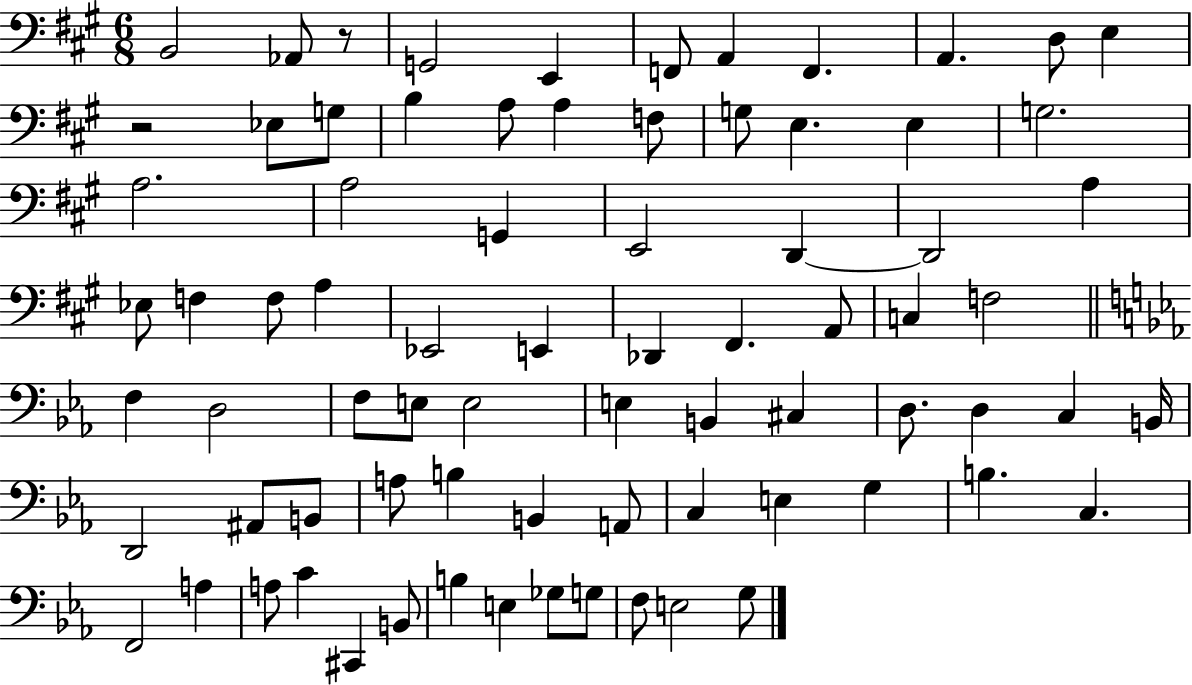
{
  \clef bass
  \numericTimeSignature
  \time 6/8
  \key a \major
  b,2 aes,8 r8 | g,2 e,4 | f,8 a,4 f,4. | a,4. d8 e4 | \break r2 ees8 g8 | b4 a8 a4 f8 | g8 e4. e4 | g2. | \break a2. | a2 g,4 | e,2 d,4~ | d,2 a4 | \break ees8 f4 f8 a4 | ees,2 e,4 | des,4 fis,4. a,8 | c4 f2 | \break \bar "||" \break \key c \minor f4 d2 | f8 e8 e2 | e4 b,4 cis4 | d8. d4 c4 b,16 | \break d,2 ais,8 b,8 | a8 b4 b,4 a,8 | c4 e4 g4 | b4. c4. | \break f,2 a4 | a8 c'4 cis,4 b,8 | b4 e4 ges8 g8 | f8 e2 g8 | \break \bar "|."
}